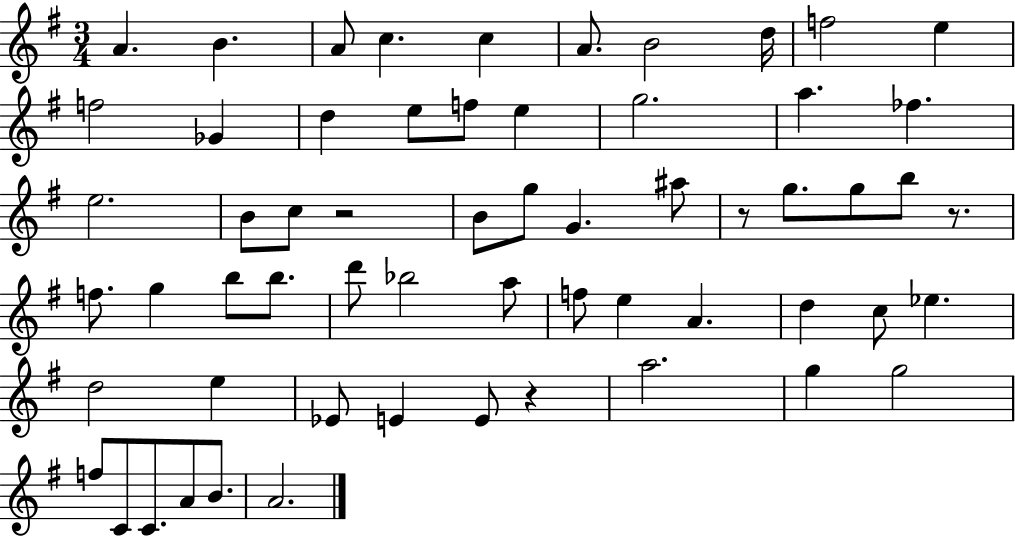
{
  \clef treble
  \numericTimeSignature
  \time 3/4
  \key g \major
  a'4. b'4. | a'8 c''4. c''4 | a'8. b'2 d''16 | f''2 e''4 | \break f''2 ges'4 | d''4 e''8 f''8 e''4 | g''2. | a''4. fes''4. | \break e''2. | b'8 c''8 r2 | b'8 g''8 g'4. ais''8 | r8 g''8. g''8 b''8 r8. | \break f''8. g''4 b''8 b''8. | d'''8 bes''2 a''8 | f''8 e''4 a'4. | d''4 c''8 ees''4. | \break d''2 e''4 | ees'8 e'4 e'8 r4 | a''2. | g''4 g''2 | \break f''8 c'8 c'8. a'8 b'8. | a'2. | \bar "|."
}